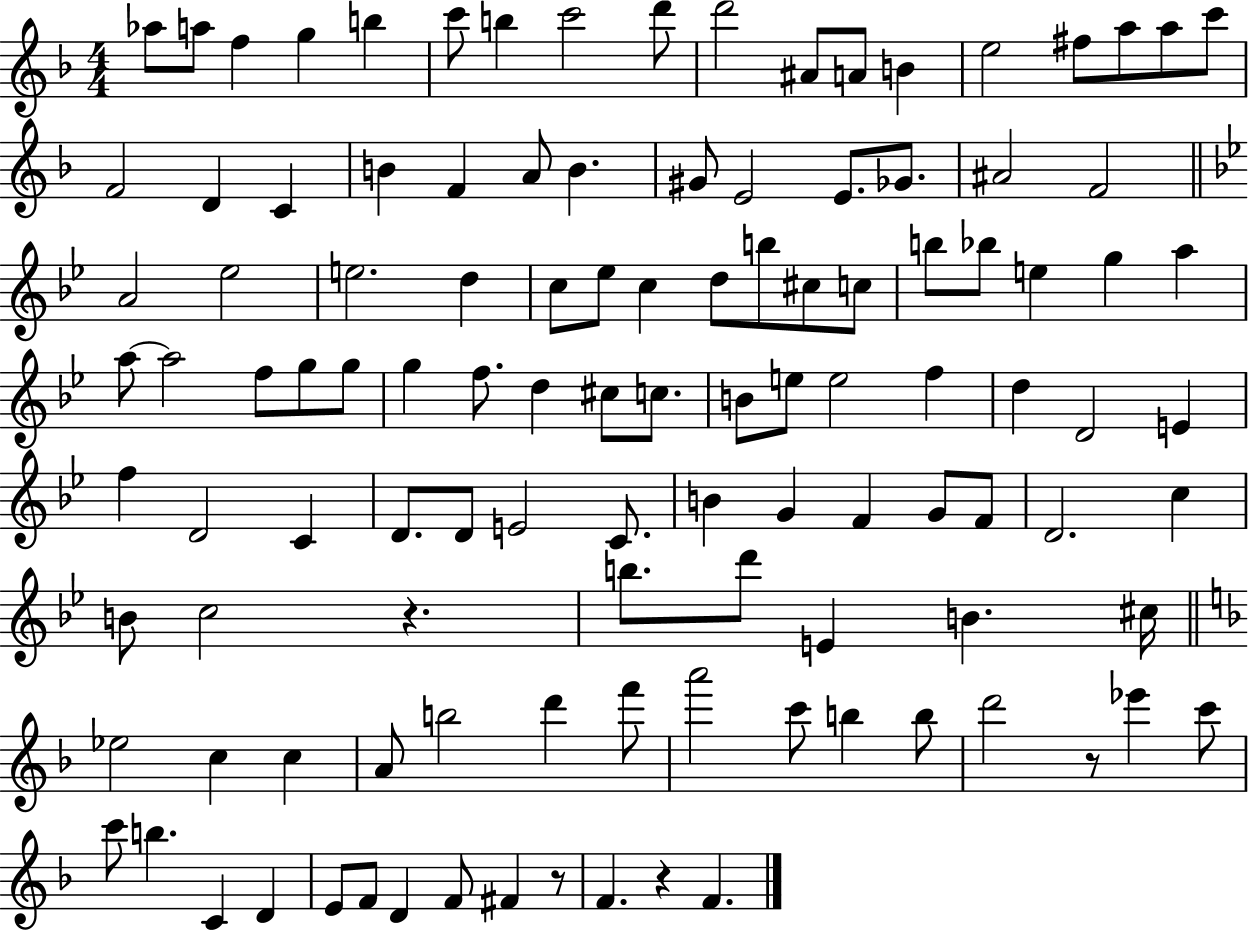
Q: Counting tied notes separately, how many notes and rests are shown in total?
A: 114